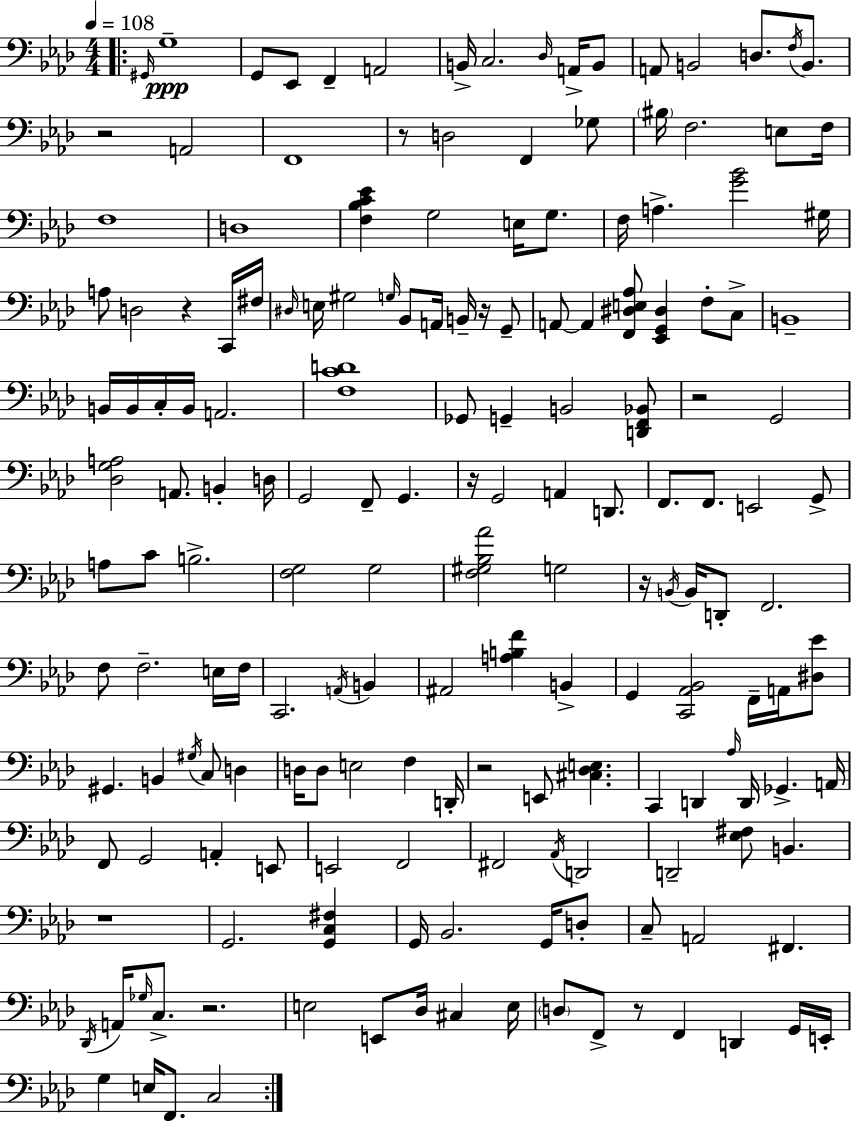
X:1
T:
M:4/4
L:1/8
Q:1/4=108
K:Fm clef=bass
|: {^G,,/2} !ppp!!tenuto!=G,8 | G,, E,, !tenuto!F,,2 =A,,4 | !accent!=B,,/2 C,6 {D,/2} !accent!=A,,/2 =B,, | =A,, =B,,4 =D,3/2 {/F,/2} =B,,3/2 |
z4 =A,,4 | F,,8 | z =D,4 F,,2 _G, | ^B,/2 F,6 =E, F,/2 |
F,8 | =D,8 | [F,B,CE]2 G,4 =E,/2 G,3/2 | F,/2 !accent!=A,3 [GB]4 ^G,/2 |
=A, =D,4 z2 C,,/2 ^F,/2 | {^D,/2} =E,/2 ^G,4 {=G,/2} B,, =A,,/2 !tenuto!=B,,/2 z/2 !tenuto!=G,, | =A,,- =A,,2 [F,,^D,=E,_A,] [_E,,G,,^D,]2 .F, !accent!C, | !tenuto!=B,,8 |
=B,,/2 =B,,/2 .C,/2 =B,,/2 =A,,6 | [F,C=D]8 | _G,, !tenuto!=G,,2 =B,,4 [=D,,F,,_B,,] | z4 G,,4 |
[D,G,=A,]4 =A,,3/2 .=B,,2 =D,/2 | G,,4 !tenuto!F,, G,,3 | z/2 G,,4 =A,,2 =D,,3/2 | F,,3/2 F,,3/2 =E,,4 !accent!G,, |
=A, C !accent!=B,6 | [F,G,]4 G,4 | [F,^G,B,A]4 =G,4 | z/2 {/=B,,/2} =B,,/2 .=D,, F,,6 |
F, !tenuto!F,6 =E,/2 F,/2 | C,,6 {/=A,,/2} =B,,2 | ^A,,4 [=A,=B,F]2 !accent!=B,,2 | G,,2 [C,,A,,B,,]4 !tenuto!F,,/2 =A,,/2 [^D,E] |
^G,,3 =B,,2 {/^G,/2} C, =D,2 | =D,/2 =D, =E,4 F,2 .=D,,/2 | z4 =E,, [^C,D,=E,]3 | C,,2 =D,,2 {A,/2} =D,,/2 !accent!_G,,3 =A,,/2 |
F,, G,,4 .=A,,2 =E,, | =E,,4 F,,4 | ^F,,4 {/A,,/2} =D,,4 | !tenuto!=D,,4 [E,^F,] =B,,3 |
z8 | G,,6 [G,,C,^F,]2 | G,,/2 B,,6 G,,/2 .=D, | !tenuto!C, =A,,4 ^F,,3 |
{/D,,/2} =A,,/2 {_G,/2} !accent!C,3/2 z6 | =E,4 =E,, D,/2 ^C,2 =E,/2 | =D, !accent!F,, z F,,2 =D,,2 G,,/2 .=E,,/2 | G,2 =E,/2 F,,3/2 C,4 :|